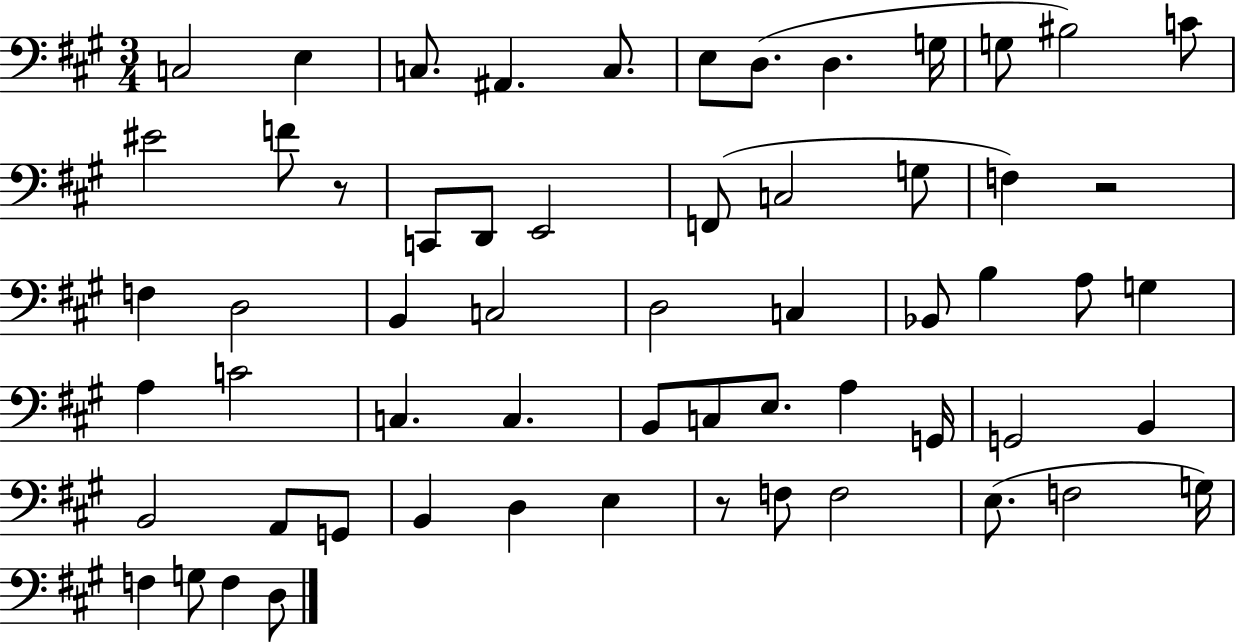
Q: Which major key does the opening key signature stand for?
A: A major